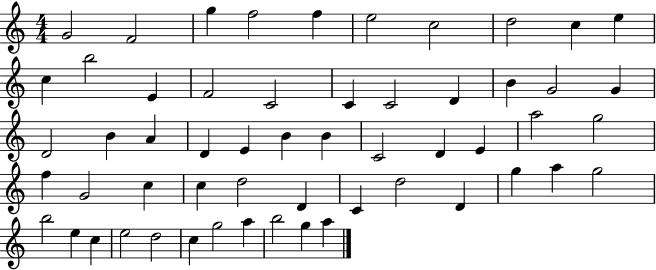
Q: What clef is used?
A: treble